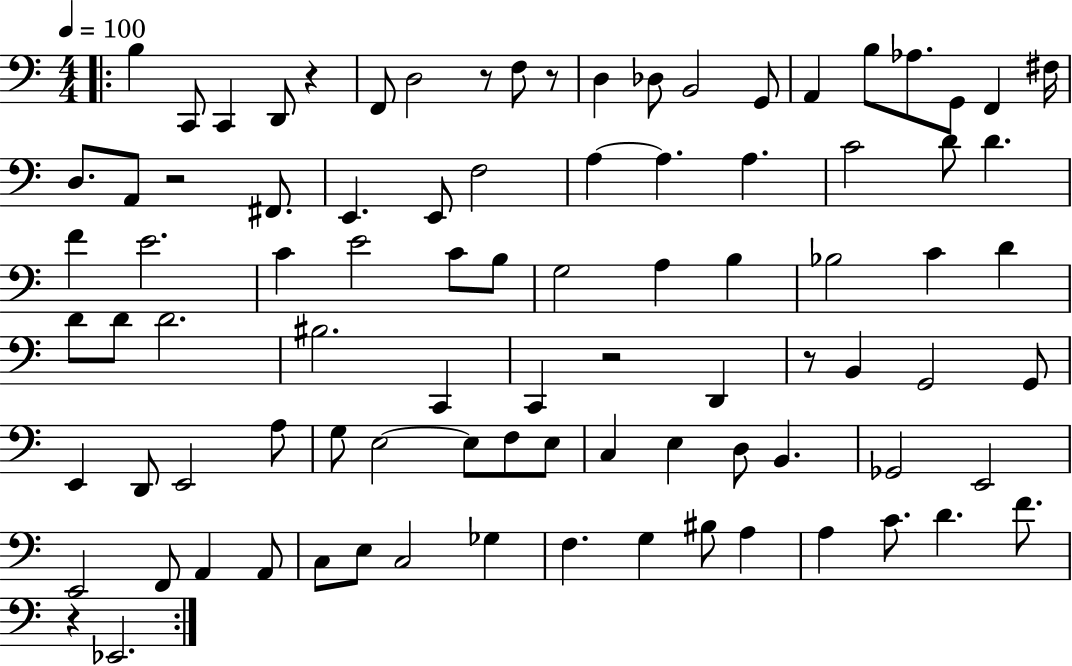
X:1
T:
M:4/4
L:1/8
Q:1/4=100
K:C clef=bass
|: B,2 C,, C,,2 D,, z2 | F,, D,4 z F, z | D,2 _D, B,,4 G,, | A,,2 B, _A,3/2 G,, F,,2 ^F,/2 |
D,3/2 A,, z4 ^F,,3/2 | E,,3 E,, F,4 | A,2- A,3 A,3 | C4 D D3 |
F2 E6 | C2 E4 C B, | G,4 A,2 B,2 | _B,4 C2 D2 |
D D D6 | ^B,6 C,,2 | C,,2 z4 D,,2 | z B,,2 G,,4 G,, |
E,,2 D,, E,,4 A, | G, E,4- E, F, E, | C,2 E,2 D, B,,3 | _G,,4 E,,4 |
E,,4 F,, A,,2 A,, | C, E, C,4 _G,2 | F,3 G,2 ^B, A,2 | A,2 C3/2 D3 F3/2 |
z2 _E,,6 :|